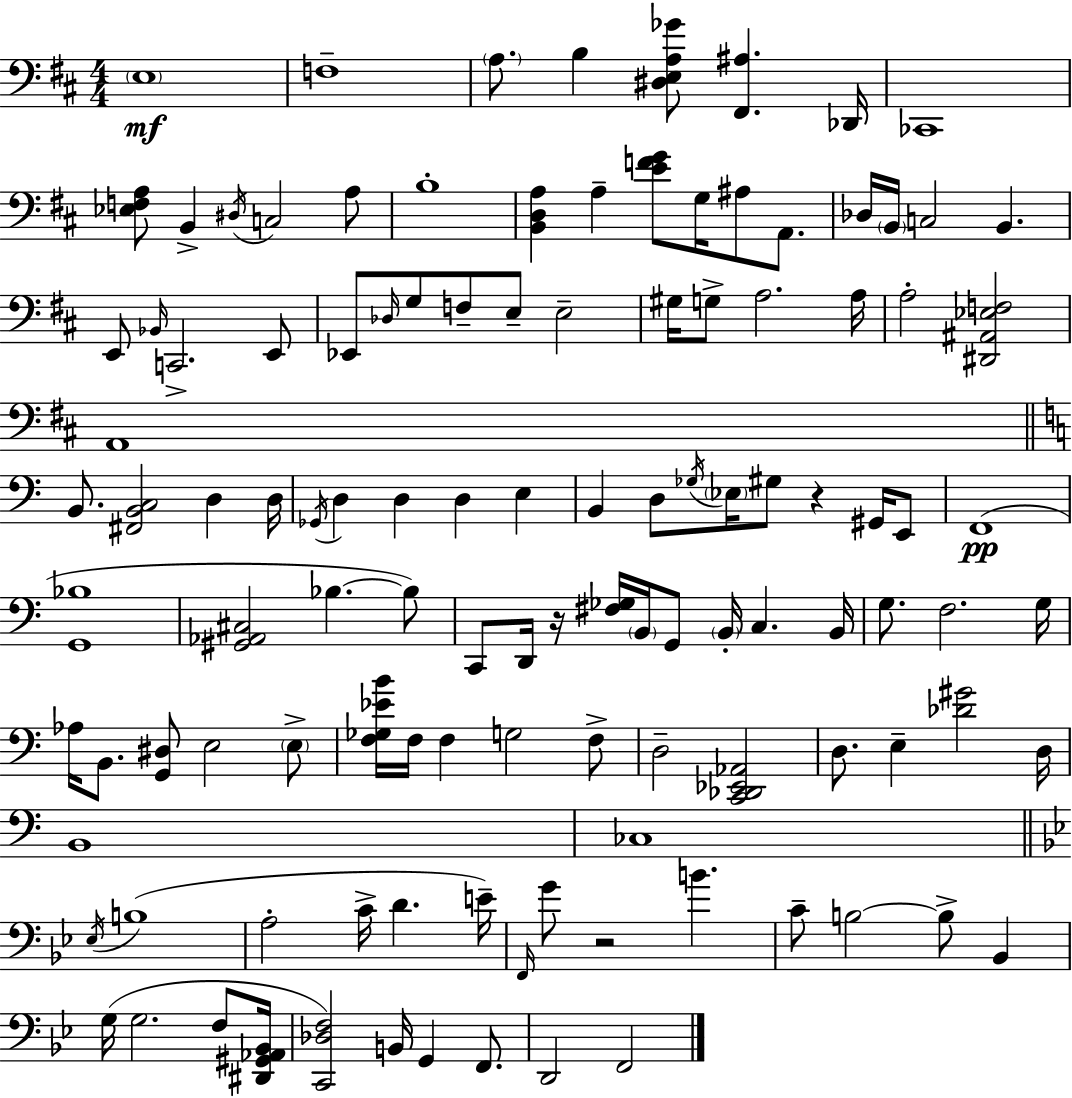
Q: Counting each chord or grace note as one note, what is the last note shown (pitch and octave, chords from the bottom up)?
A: F2